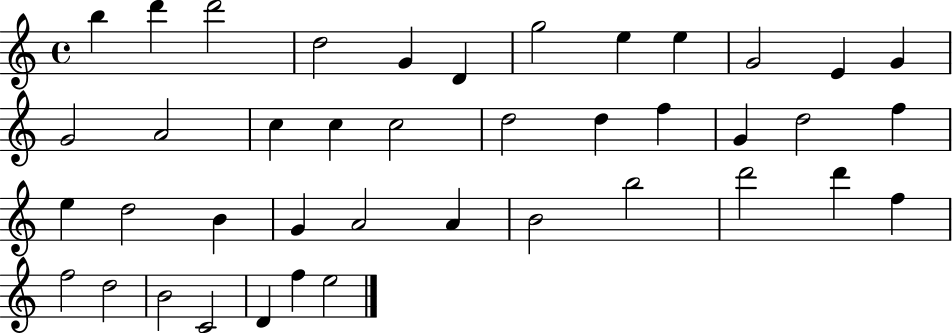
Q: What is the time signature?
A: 4/4